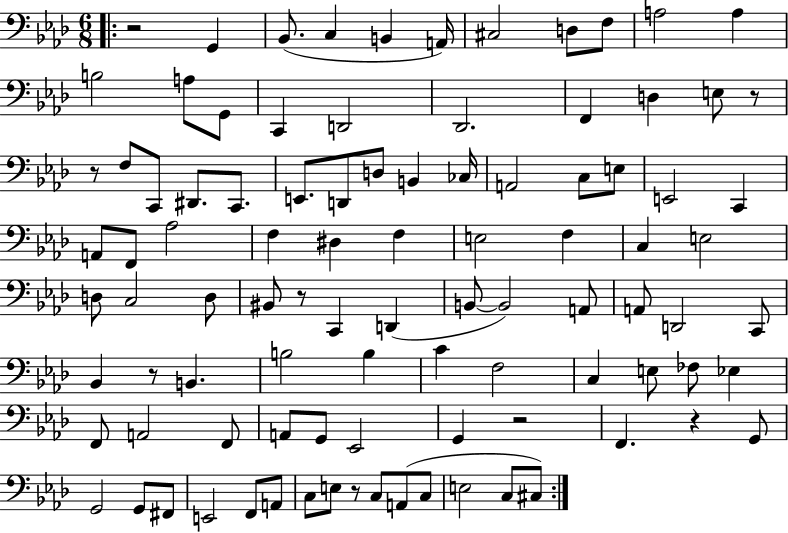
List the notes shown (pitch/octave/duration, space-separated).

R/h G2/q Bb2/e. C3/q B2/q A2/s C#3/h D3/e F3/e A3/h A3/q B3/h A3/e G2/e C2/q D2/h Db2/h. F2/q D3/q E3/e R/e R/e F3/e C2/e D#2/e. C2/e. E2/e. D2/e D3/e B2/q Cb3/s A2/h C3/e E3/e E2/h C2/q A2/e F2/e Ab3/h F3/q D#3/q F3/q E3/h F3/q C3/q E3/h D3/e C3/h D3/e B#2/e R/e C2/q D2/q B2/e B2/h A2/e A2/e D2/h C2/e Bb2/q R/e B2/q. B3/h B3/q C4/q F3/h C3/q E3/e Fb3/e Eb3/q F2/e A2/h F2/e A2/e G2/e Eb2/h G2/q R/h F2/q. R/q G2/e G2/h G2/e F#2/e E2/h F2/e A2/e C3/e E3/e R/e C3/e A2/e C3/e E3/h C3/e C#3/e